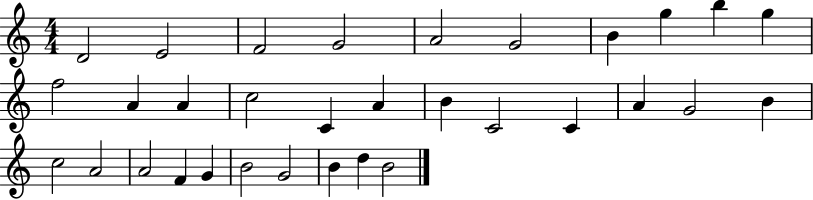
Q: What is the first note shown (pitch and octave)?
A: D4